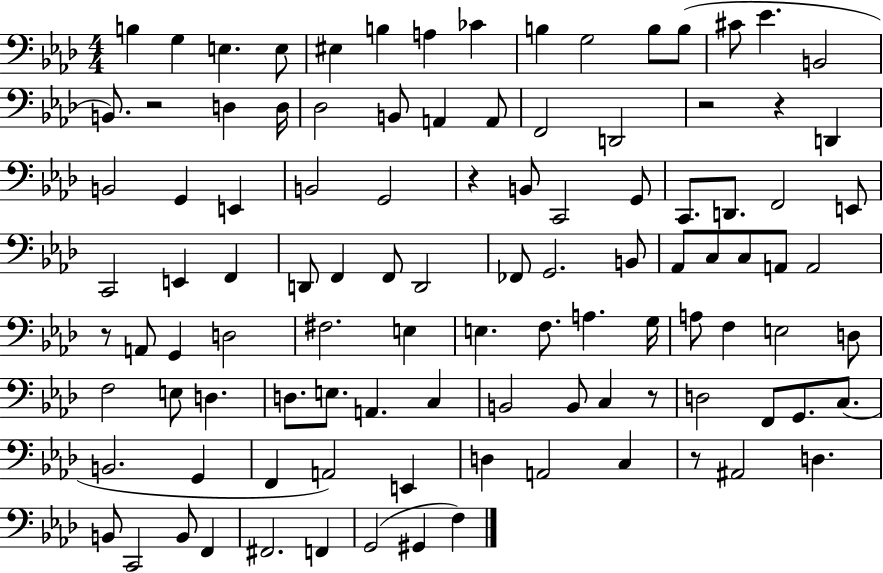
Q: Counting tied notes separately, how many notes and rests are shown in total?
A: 105